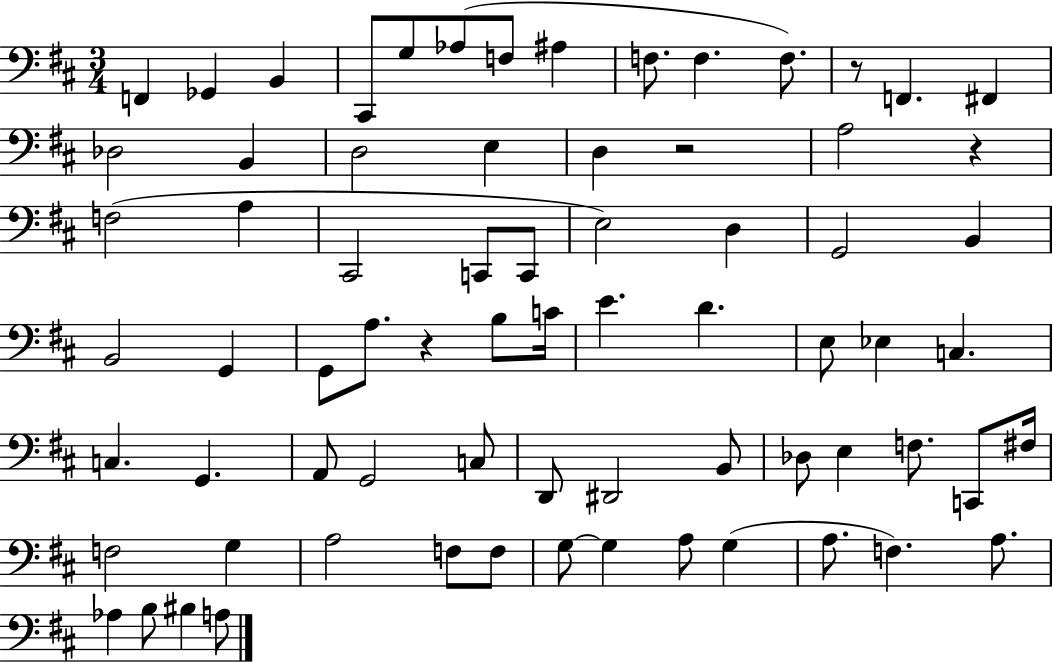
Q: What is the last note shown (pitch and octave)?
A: A3